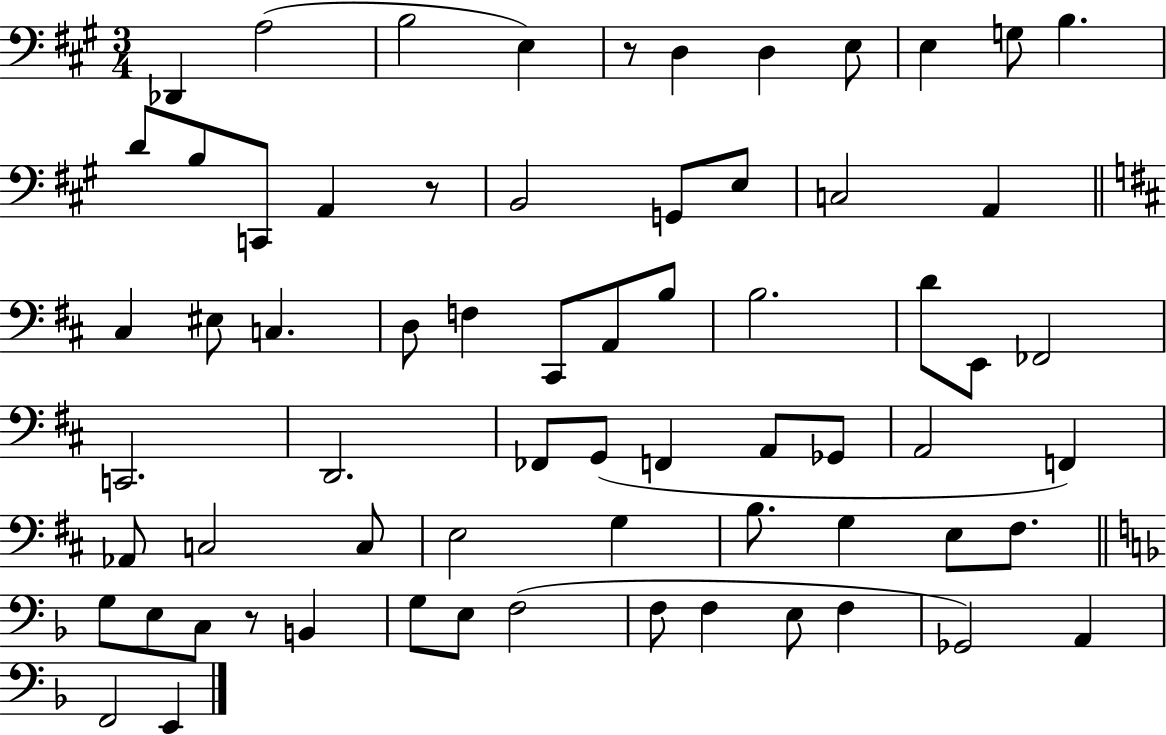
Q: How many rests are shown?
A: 3